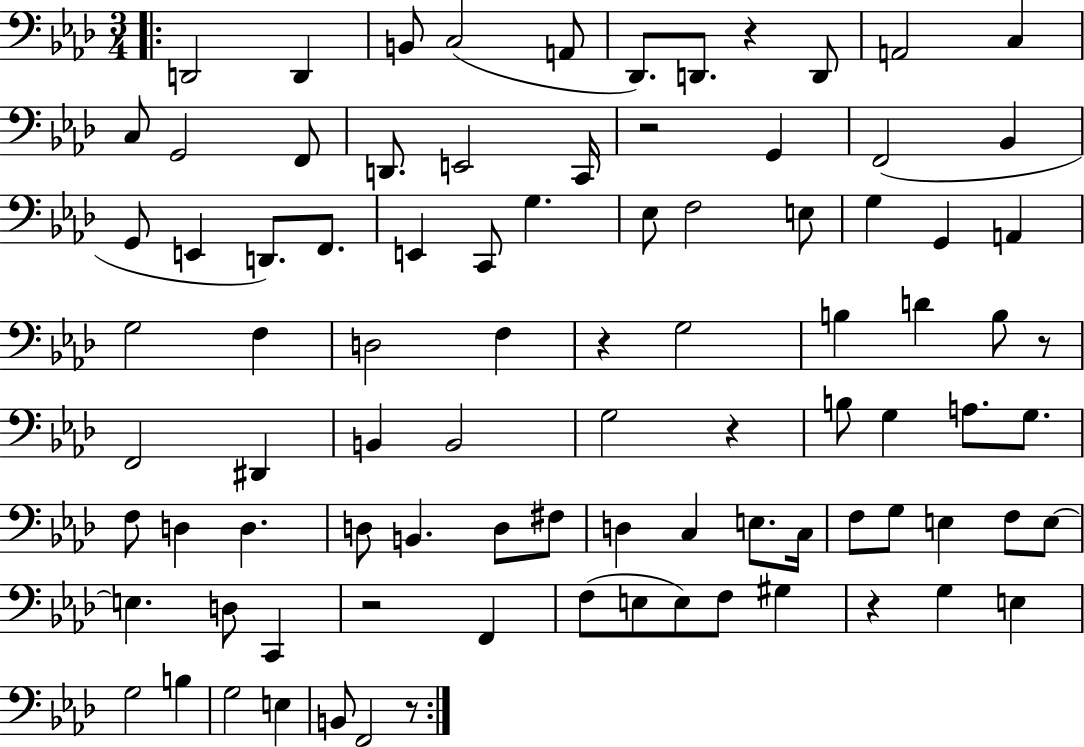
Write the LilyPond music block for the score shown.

{
  \clef bass
  \numericTimeSignature
  \time 3/4
  \key aes \major
  \repeat volta 2 { \bar ".|:" d,2 d,4 | b,8 c2( a,8 | des,8.) d,8. r4 d,8 | a,2 c4 | \break c8 g,2 f,8 | d,8. e,2 c,16 | r2 g,4 | f,2( bes,4 | \break g,8 e,4 d,8.) f,8. | e,4 c,8 g4. | ees8 f2 e8 | g4 g,4 a,4 | \break g2 f4 | d2 f4 | r4 g2 | b4 d'4 b8 r8 | \break f,2 dis,4 | b,4 b,2 | g2 r4 | b8 g4 a8. g8. | \break f8 d4 d4. | d8 b,4. d8 fis8 | d4 c4 e8. c16 | f8 g8 e4 f8 e8~ | \break e4. d8 c,4 | r2 f,4 | f8( e8 e8) f8 gis4 | r4 g4 e4 | \break g2 b4 | g2 e4 | b,8 f,2 r8 | }
}